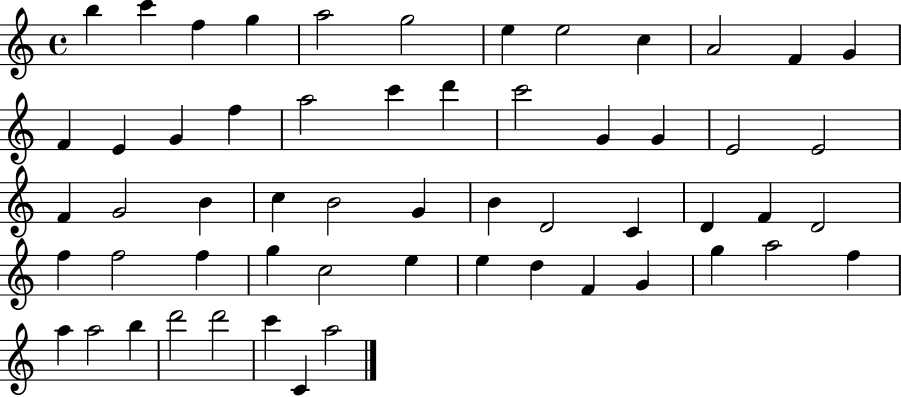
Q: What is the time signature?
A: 4/4